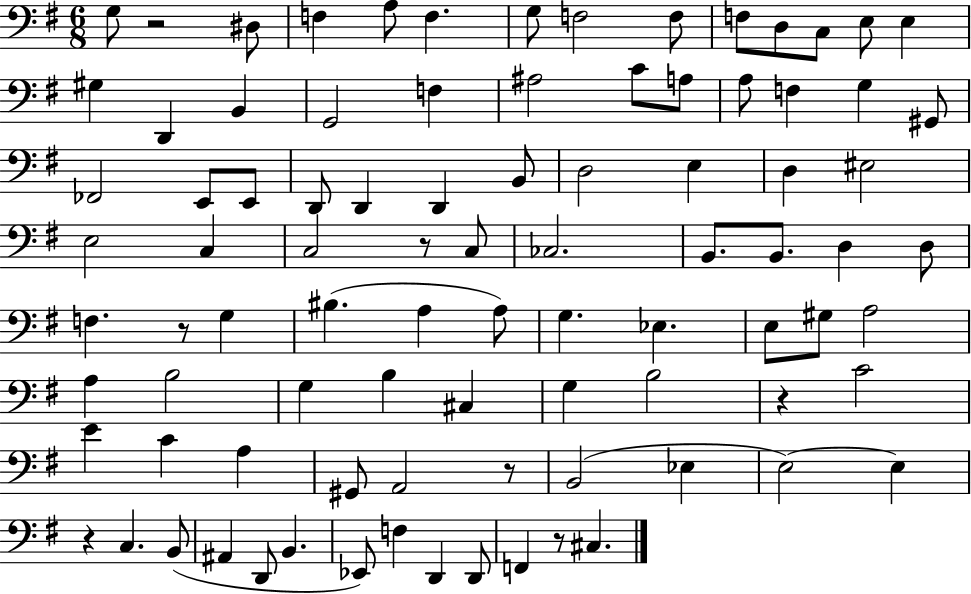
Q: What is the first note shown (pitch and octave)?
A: G3